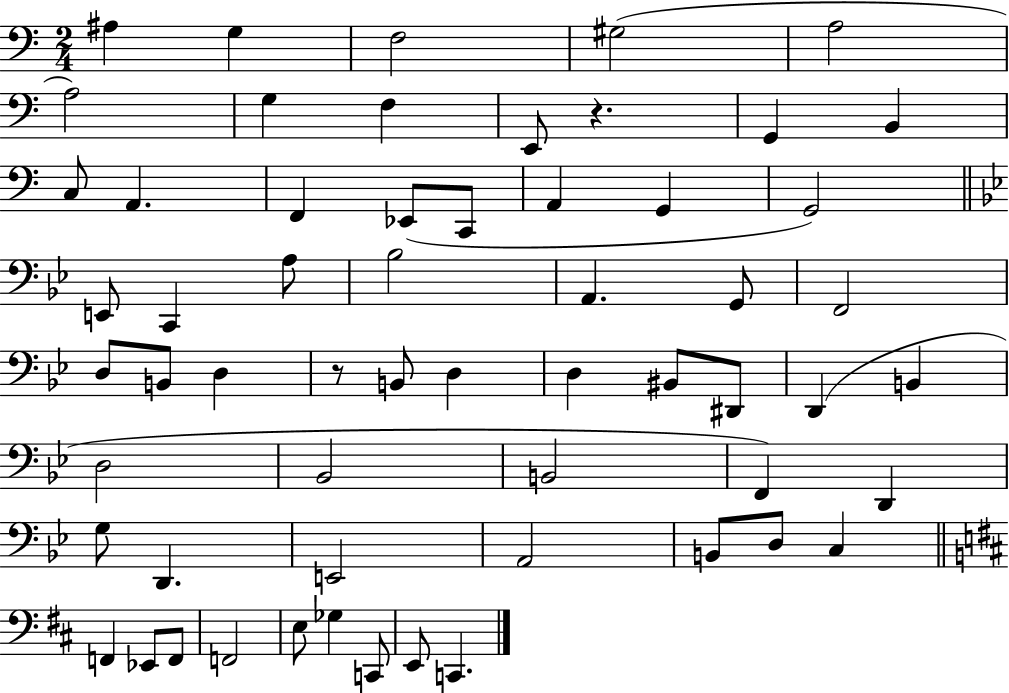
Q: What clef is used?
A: bass